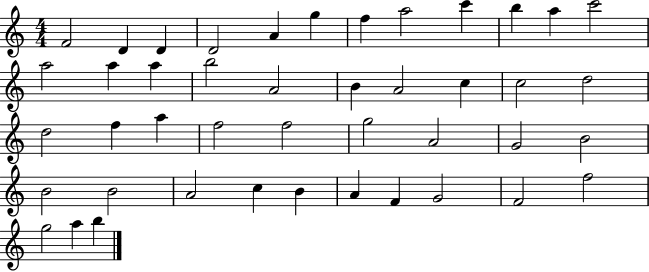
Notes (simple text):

F4/h D4/q D4/q D4/h A4/q G5/q F5/q A5/h C6/q B5/q A5/q C6/h A5/h A5/q A5/q B5/h A4/h B4/q A4/h C5/q C5/h D5/h D5/h F5/q A5/q F5/h F5/h G5/h A4/h G4/h B4/h B4/h B4/h A4/h C5/q B4/q A4/q F4/q G4/h F4/h F5/h G5/h A5/q B5/q